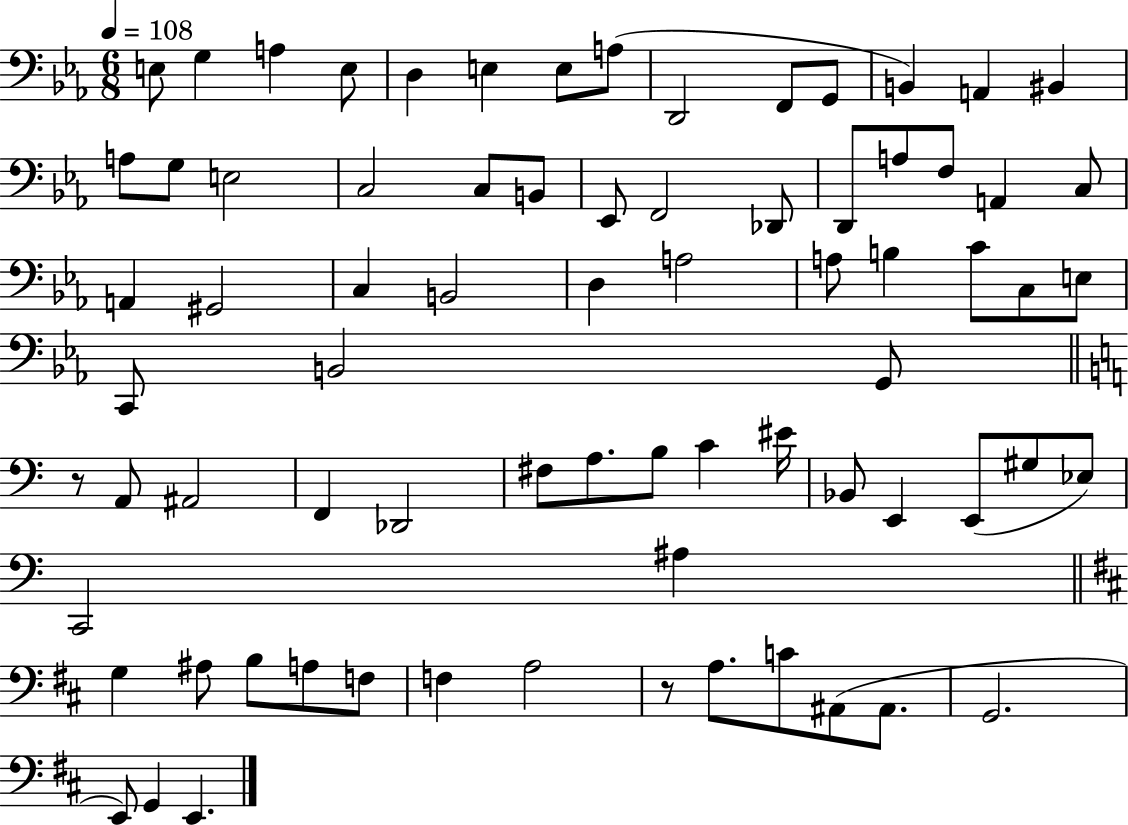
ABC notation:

X:1
T:
M:6/8
L:1/8
Q:1/4=108
K:Eb clef=bass
=E, G,2 =A,2 =E, | D,2 =E,2 =E, (=A, | D,,4 F,, G,, | =B,,2) =A,,2 ^B,,2 |
=A, G, =E,4 | C,4 C, =B,, | E,, F,,4 _D,, | D,, =A, F, =A,,2 C, |
=A,,2 ^G,,4 | C,2 =B,,4 | D,2 =A,4 | =A, =B,2 C C, =E, |
C,, =B,,4 G,, ||
K:C clef=bass
z A,, ^A,,4 | F,,2 _D,,4 | ^F, A,3/2 B, C2 ^E/2 | _B,, E,,2 (E,, ^G, _E,) |
C,,4 ^A,2 ||
K:D clef=bass
G,2 ^A, B, =A, =F, | =F,2 A,4 | z A,3/2 =C (^A,, ^A,,3/2 | G,,6 |
E,,) G,,2 E,,3 |]